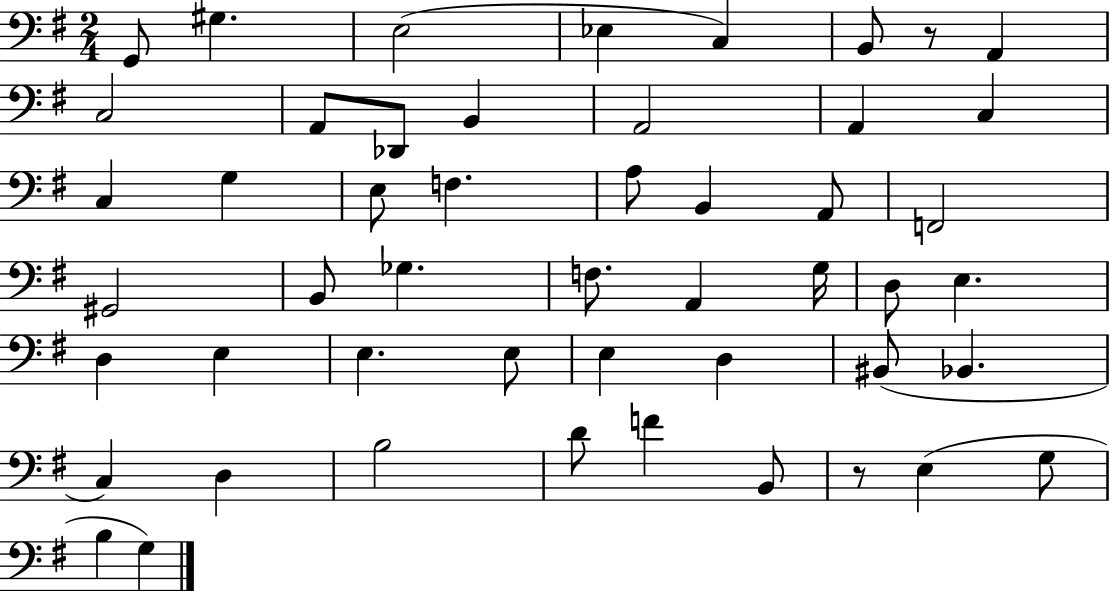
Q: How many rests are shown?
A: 2